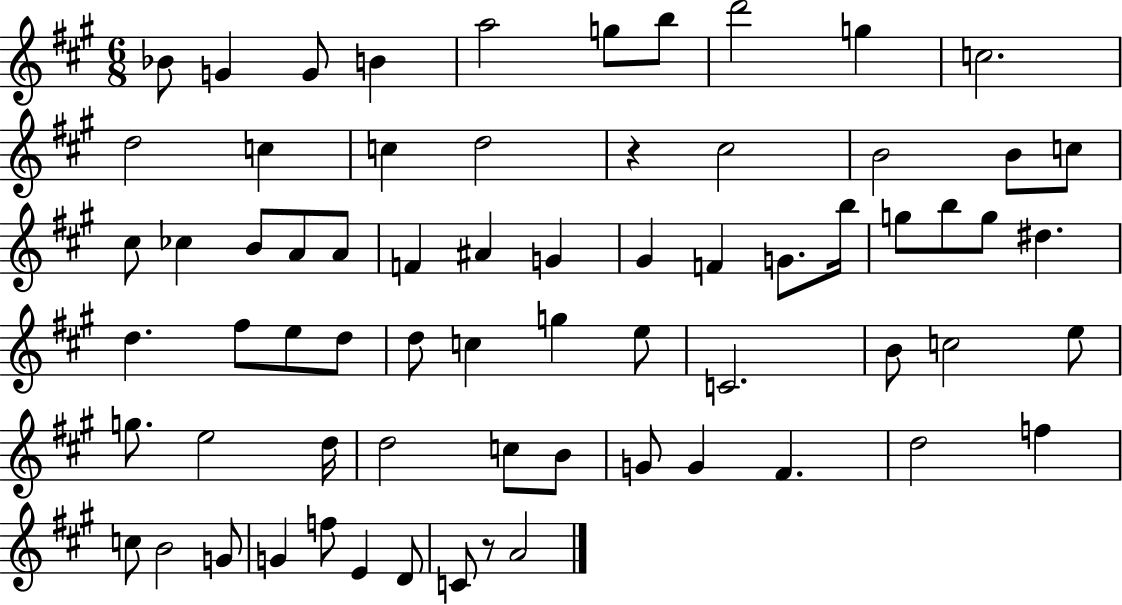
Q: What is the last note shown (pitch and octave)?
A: A4